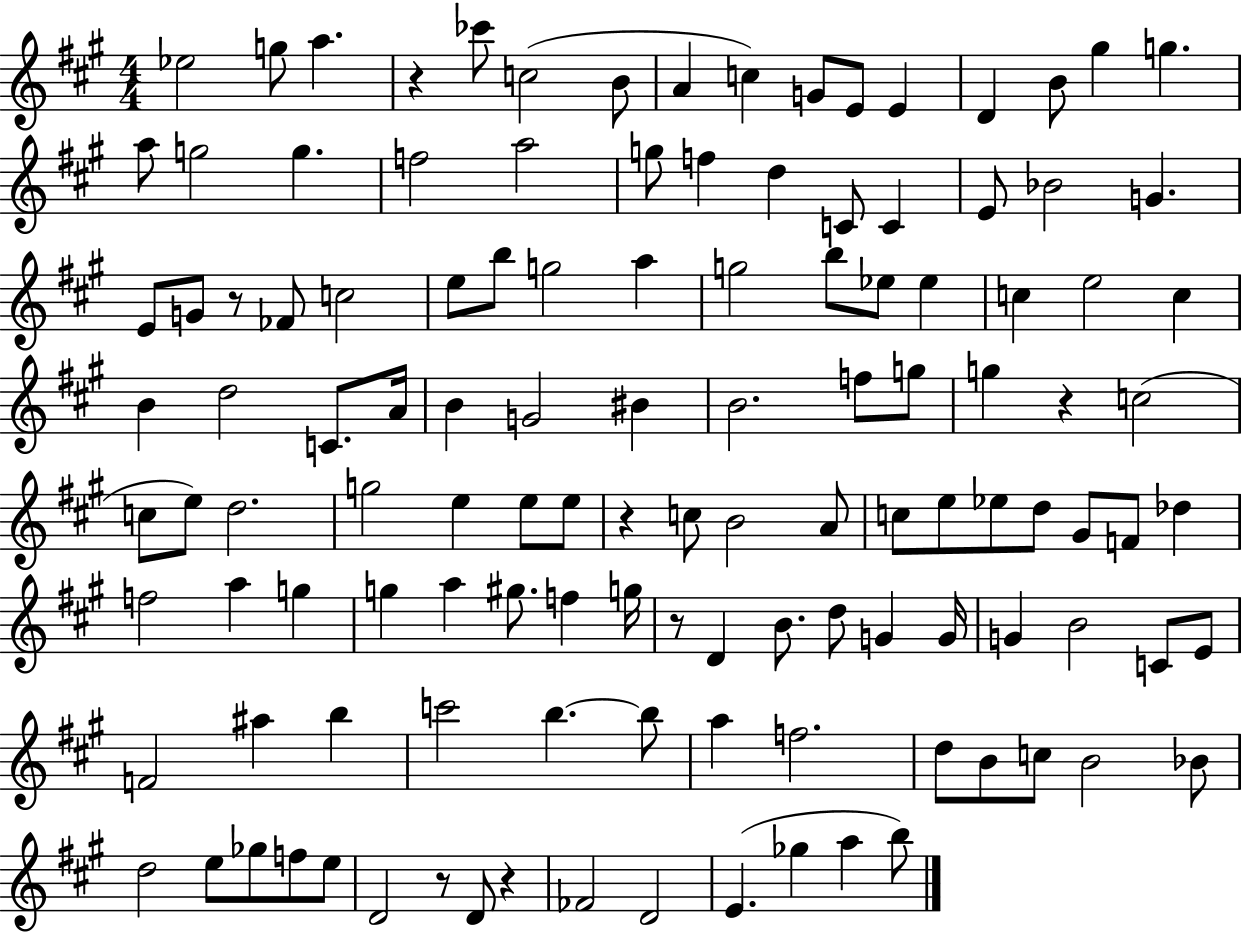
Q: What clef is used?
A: treble